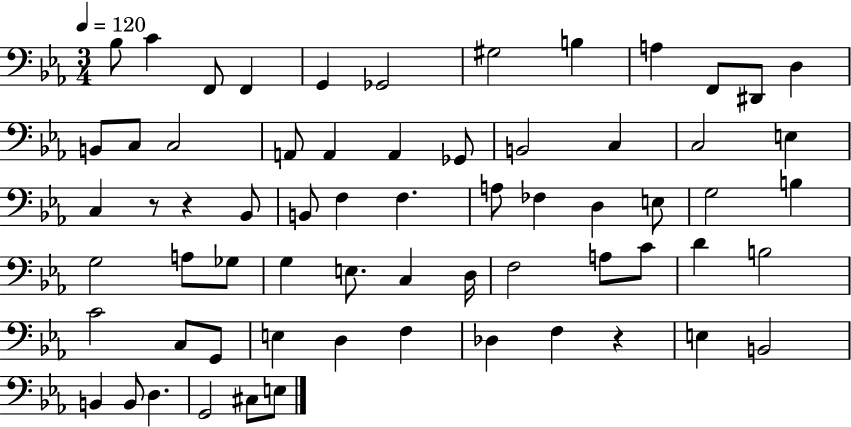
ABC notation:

X:1
T:
M:3/4
L:1/8
Q:1/4=120
K:Eb clef=bass
B, C2 F,, F,,2 | G,,2 _G,,4 | ^G,4 =B,2 | =A,2 F,, ^D,, =D,2 |
=B,, C, C,4 | =A,, =A,,2 =A,,2 _G,, | =B,,4 C,2 | C,4 =E,2 |
C,2 z z2 B,, | =B,, F,2 F,3 | =A, _F,2 D,2 =E, | G,4 =B,2 |
G,4 =A, _G, | G,2 =E,3/2 C,2 D,/2 | F,4 =A, C | D2 =B,4 |
C4 C, G,, | =E,2 D,2 F,2 | _D,2 F,2 z2 | =E,2 =B,,4 |
=B,,2 =B,, D,3 | G,,4 ^C, =E, |]